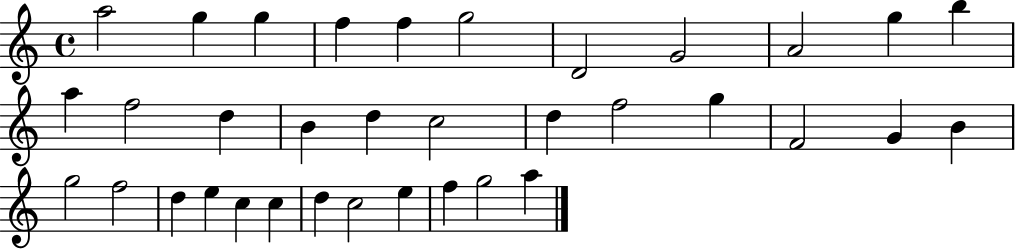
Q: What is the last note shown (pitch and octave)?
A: A5